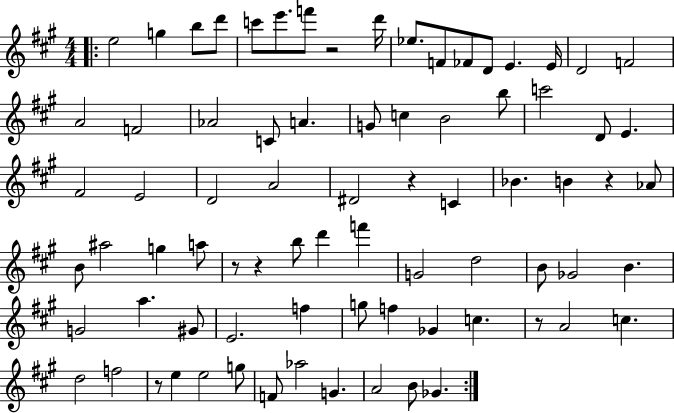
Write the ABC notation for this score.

X:1
T:
M:4/4
L:1/8
K:A
|: e4 =g2 b d' | =c' e'3/2 =f' z4 d'/2 | _e3/2 =F _F D =E3 =E/2 | D4 =F4 |
A4 =F4 | _A4 =C =A3 | =G =c2 B4 b | =c'4 D E3 |
F4 E4 | D4 A4 | ^D4 z2 =C2 | _B3 =B2 z2 _A |
B ^a4 =g2 =a | z z2 b d'2 =f'2 | =G4 d4 | B _G4 B3 |
=G4 a3 ^G | E6 =f2 | =g =f2 _G2 =c3 | z A4 =c3 |
d4 =f4 | z e2 e4 =g | =F _a4 =G3 | A4 B _G3 :|